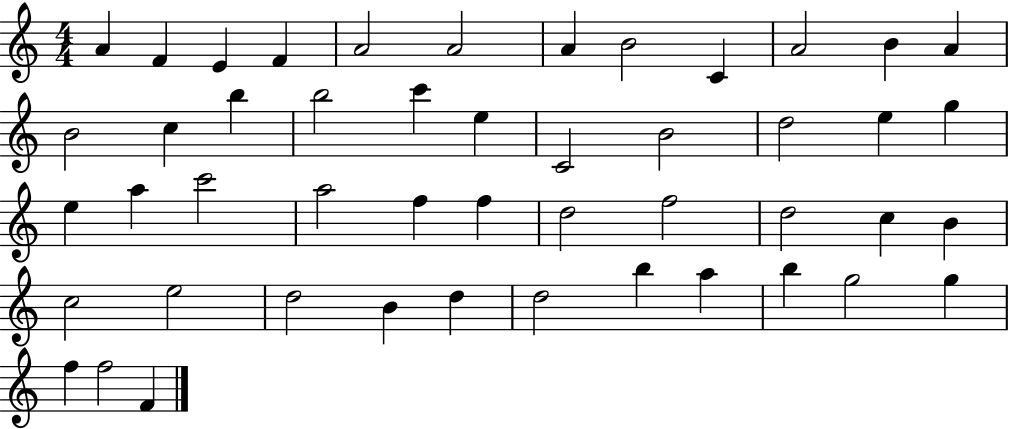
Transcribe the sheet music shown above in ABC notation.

X:1
T:
M:4/4
L:1/8
K:C
A2 F2 E2 F2 | A4 A4 | A2 B4 C2 | A4 B2 A2 |
B4 c2 b2 | b4 c'2 e2 | C4 B4 | d4 e2 g2 |
e2 a2 c'4 | a4 f2 f2 | d4 f4 | d4 c2 B2 |
c4 e4 | d4 B2 d2 | d4 b2 a2 | b2 g4 g2 |
f2 f4 F2 |]